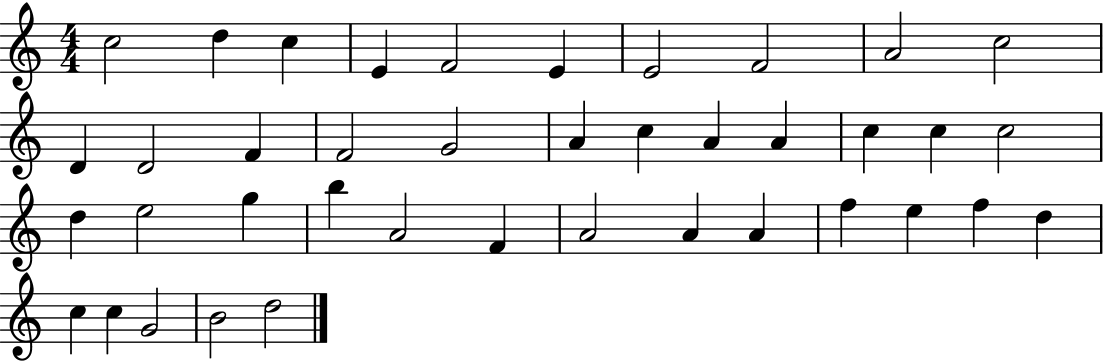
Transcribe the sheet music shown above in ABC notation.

X:1
T:
M:4/4
L:1/8
K:C
c4 d2 c2 | E2 F4 E2 | E4 F4 | A4 c4 |
D2 D4 F2 | F4 G4 | A2 c2 A2 A2 | c2 c2 c4 |
d2 e4 g2 | b2 A4 F2 | A4 A2 A2 | f2 e2 f2 d2 |
c2 c2 G4 | B4 d4 |]